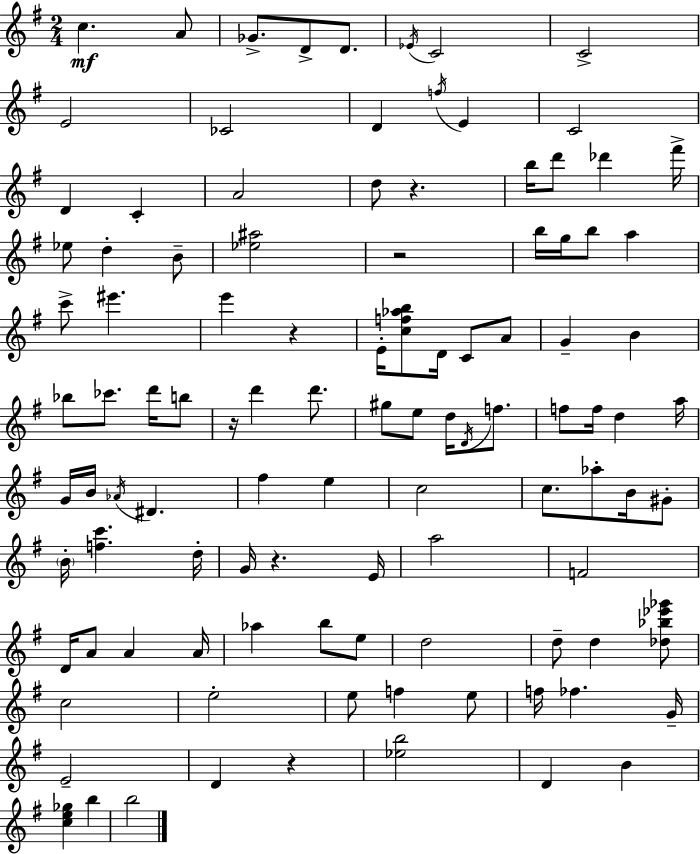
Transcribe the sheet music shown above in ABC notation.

X:1
T:
M:2/4
L:1/8
K:G
!mf!c3 A | !accent!_G3/2 !accent!D D3/2 | {/_E/2} C4 | !accent!C4 |
E4 | _C4 | D2 {/=f/2} E2 | C4 |
D2 .C2 | A4 | d z3 | b/2 d' _d'2 !accent!f'/2 |
_e .d2 !tenuto!B | [_e^a]4 | z4 | b/2 g/2 b a2 |
!accent!c' ^e'3 | e'2 z2 | .E/2 [c=f_ab] D/2 C =A | !tenuto!G2 B2 |
_b _c'3/2 d'/2 =b | z/2 d'2 d'3/2 | ^g e d/2 {/D/2} =f3/2 | =f =f/2 d2 a/2 |
G/2 B/2 {/_A/2} ^D3 | f2 e2 | c4 | c3/2 ._a B/2 .^G |
.B/2 [=fc']3 .d/2 | G/2 z3 E/2 | a4 | =F4 |
D/2 A A2 A/2 | _a2 b e | d4 | !tenuto!d d2 [_d_b_e'_g'] |
c4 | .e4 | e =f2 e | =f/2 _f3 !tenuto!G/2 |
!tenuto!E4 | D2 z2 | [_eb]4 | D2 B2 |
[ce_g]2 b2 | b4 |]